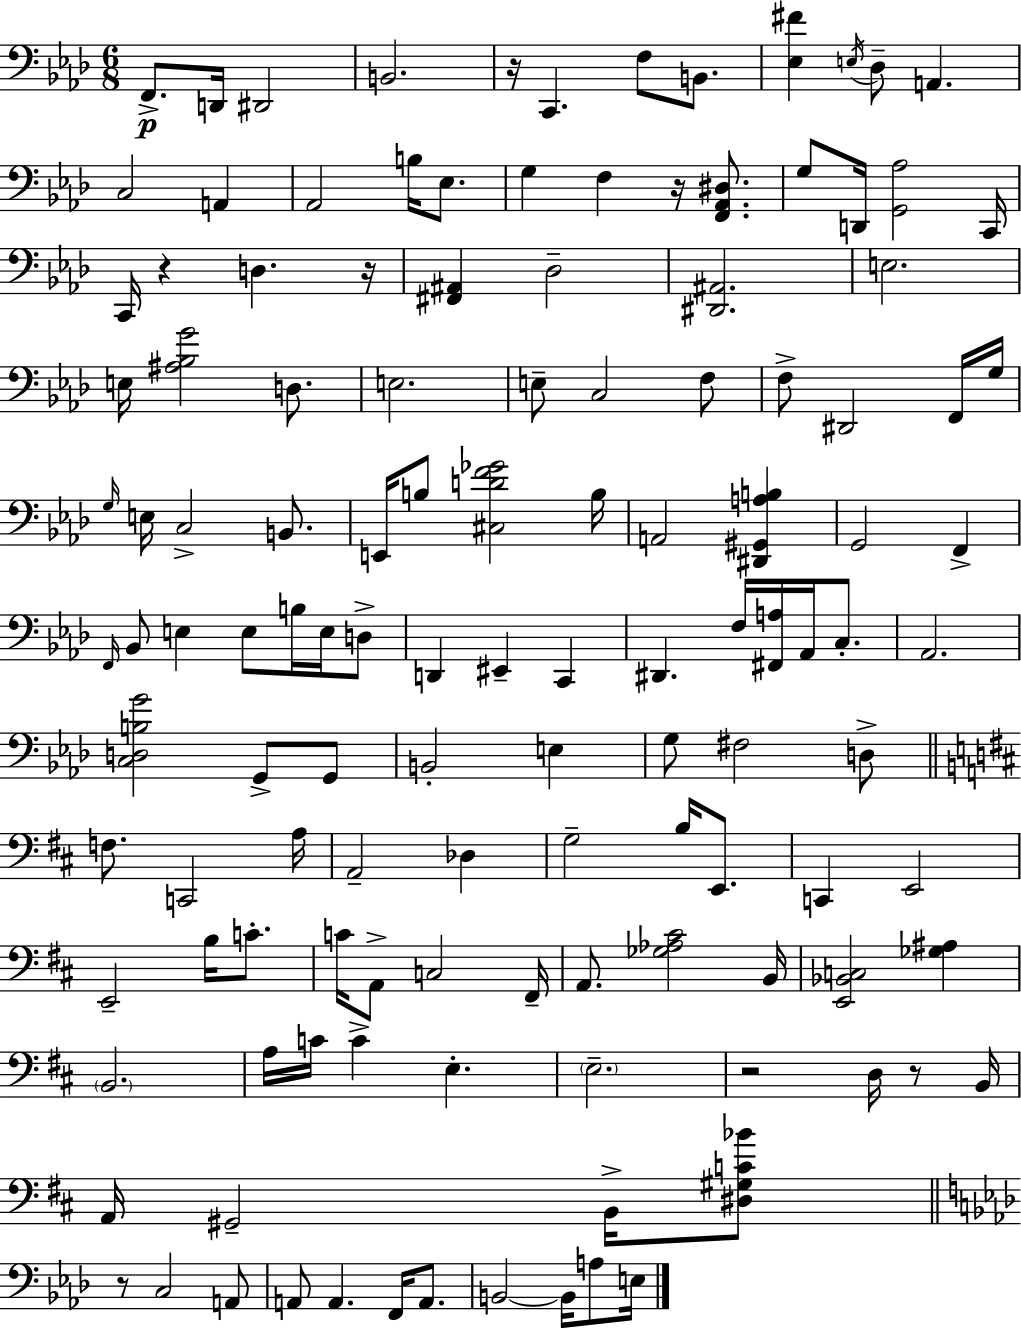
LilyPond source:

{
  \clef bass
  \numericTimeSignature
  \time 6/8
  \key aes \major
  f,8.->\p d,16 dis,2 | b,2. | r16 c,4. f8 b,8. | <ees fis'>4 \acciaccatura { e16 } des8-- a,4. | \break c2 a,4 | aes,2 b16 ees8. | g4 f4 r16 <f, aes, dis>8. | g8 d,16 <g, aes>2 c,16 | \break c,16 r4 d4. r16 | <fis, ais,>4 des2-- | <dis, ais,>2. | e2. | \break e16 <ais bes g'>2 d8. | e2. | e8-- c2 f8 | f8-> dis,2 f,16 g16 | \break \grace { g16 } e16 c2-> b,8. | e,16 b8 <cis d' f' ges'>2 b16 | a,2 <dis, gis, a b>4 | g,2 f,4-> | \break \grace { f,16 } bes,8 e4 e8 b16 e16 d8-> | d,4 eis,4-- c,4 | dis,4. f16 <fis, a>16 aes,16 c8.-. | aes,2. | \break <c d b g'>2 g,8-> g,8 | b,2-. e4 | g8 fis2 d8-> | \bar "||" \break \key b \minor f8. c,2 a16 | a,2-- des4 | g2-- b16 e,8. | c,4 e,2 | \break e,2-- b16 c'8.-. | c'16 a,8-> c2 fis,16-- | a,8. <ges aes cis'>2 b,16 | <e, bes, c>2 <ges ais>4 | \break \parenthesize b,2. | a16 c'16 c'4-> e4.-. | \parenthesize e2.-- | r2 d16 r8 b,16 | \break a,16 gis,2-- b,16-> <dis gis c' bes'>8 | \bar "||" \break \key f \minor r8 c2 a,8 | a,8 a,4. f,16 a,8. | b,2~ b,16 a8 e16 | \bar "|."
}